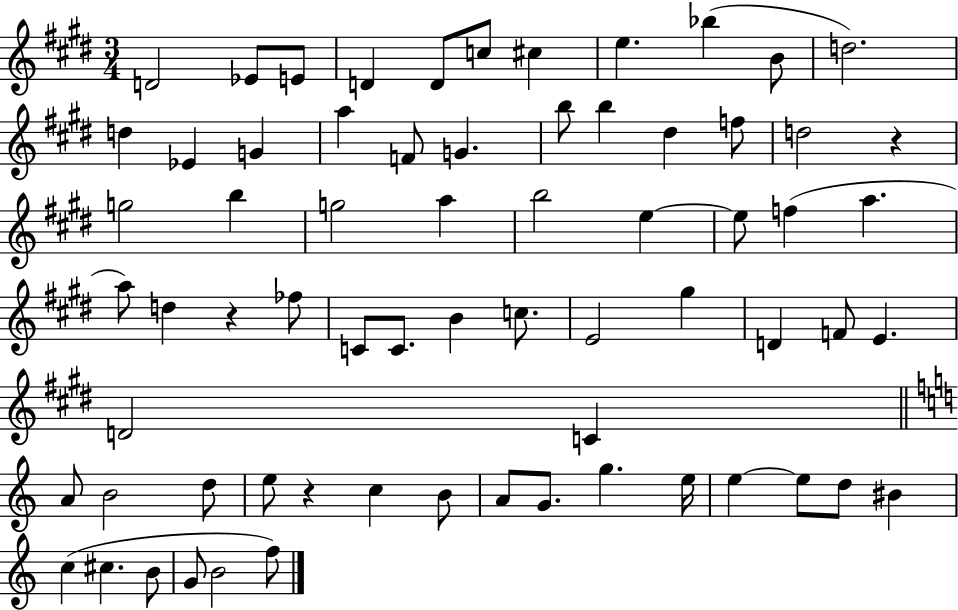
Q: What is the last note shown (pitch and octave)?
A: F5